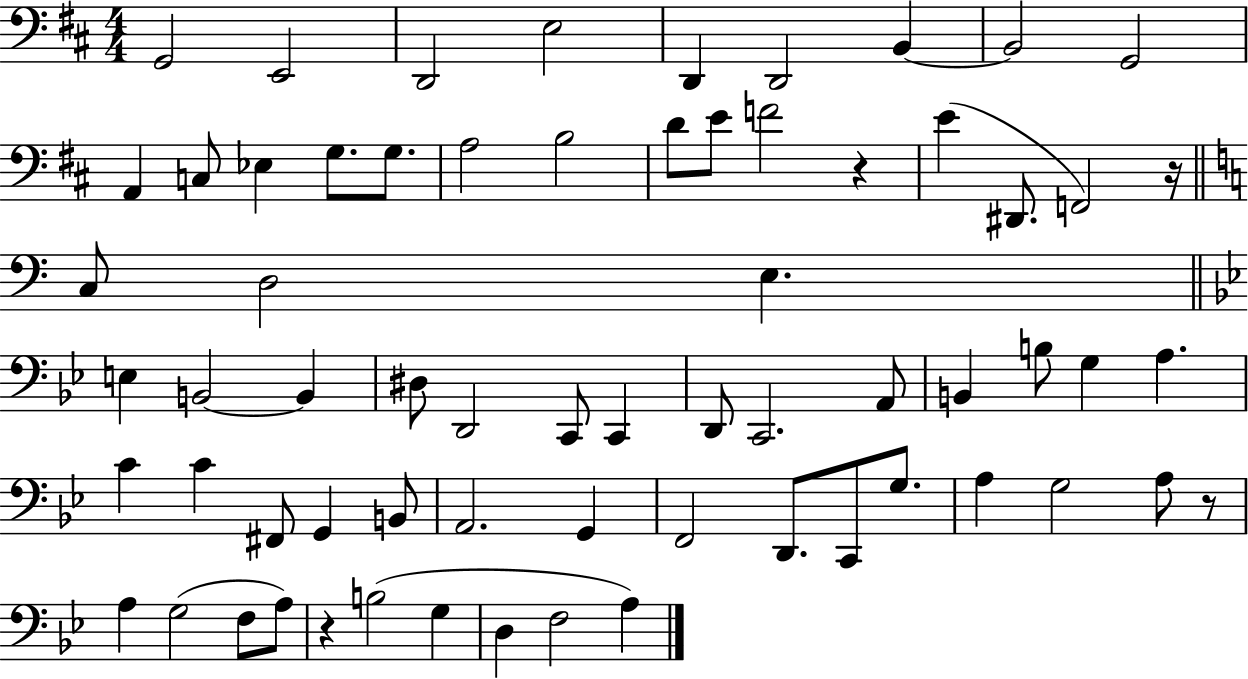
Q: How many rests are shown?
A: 4